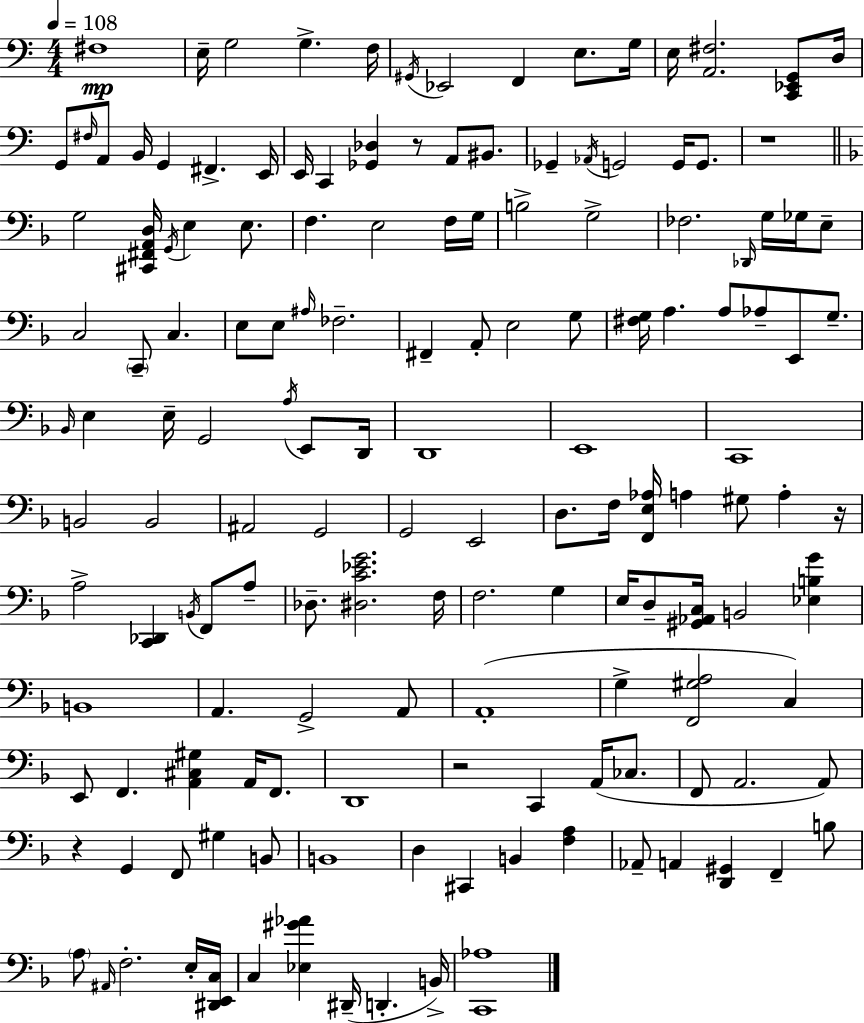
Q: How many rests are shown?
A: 5